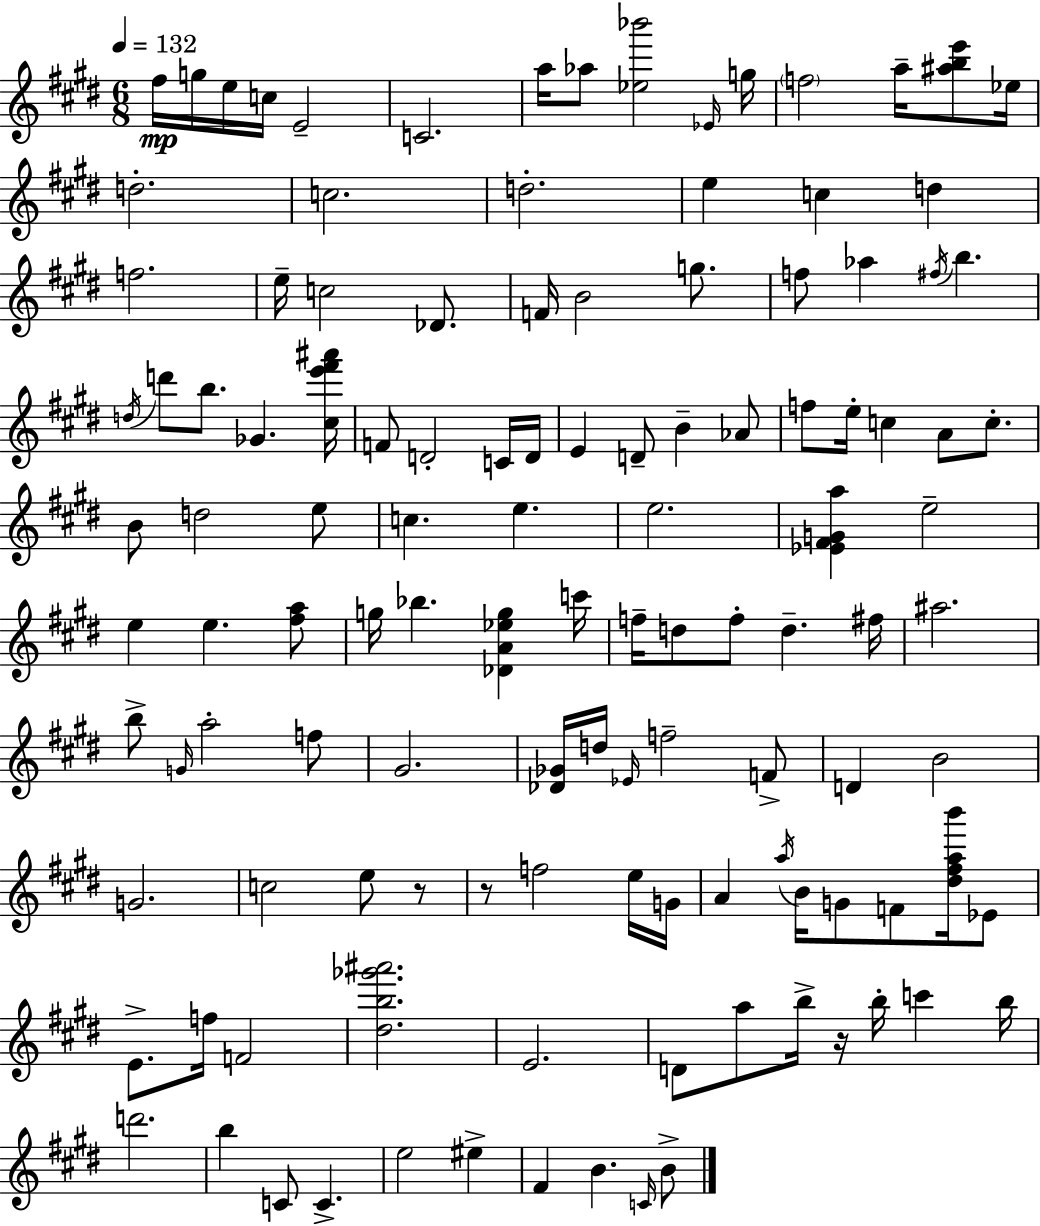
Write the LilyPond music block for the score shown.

{
  \clef treble
  \numericTimeSignature
  \time 6/8
  \key e \major
  \tempo 4 = 132
  fis''16\mp g''16 e''16 c''16 e'2-- | c'2. | a''16 aes''8 <ees'' bes'''>2 \grace { ees'16 } g''16 | \parenthesize f''2 a''16-- <ais'' b'' e'''>8 ees''16 | \break d''2.-. | c''2. | d''2.-. | e''4 c''4 d''4 | \break f''2. | e''16-- c''2 des'8. | f'16 b'2 g''8. | f''8 aes''4 \acciaccatura { fis''16 } b''4. | \break \acciaccatura { d''16 } d'''8 b''8. ges'4. <cis'' e''' fis''' ais'''>16 | f'8 d'2-. c'16 d'16 | e'4 d'8-- b'4-- aes'8 | f''8 e''16-. c''4 a'8 c''8.-. | \break b'8 d''2 e''8 | c''4. e''4. | e''2. | <ees' fis' g' a''>4 e''2-- | \break e''4 e''4. <fis'' a''>8 | g''16 bes''4. <des' a' ees'' g''>4 c'''16 | f''16-- d''8 f''8-. d''4.-- fis''16 | ais''2. | \break b''8-> \grace { g'16 } a''2-. f''8 | gis'2. | <des' ges'>16 d''16 \grace { ees'16 } f''2-- f'8-> | d'4 b'2 | \break g'2. | c''2 e''8 r8 | r8 f''2 e''16 g'16 | a'4 \acciaccatura { a''16 } b'16 g'8 f'8 <dis'' fis'' a'' b'''>16 ees'8 | \break e'8.-> f''16 f'2 | <dis'' b'' ges''' ais'''>2. | e'2. | d'8 a''8 b''16-> r16 b''16-. c'''4 b''16 | \break d'''2. | b''4 c'8 c'4.-> | e''2 eis''4-> | fis'4 b'4. \grace { c'16 } b'8-> | \break \bar "|."
}